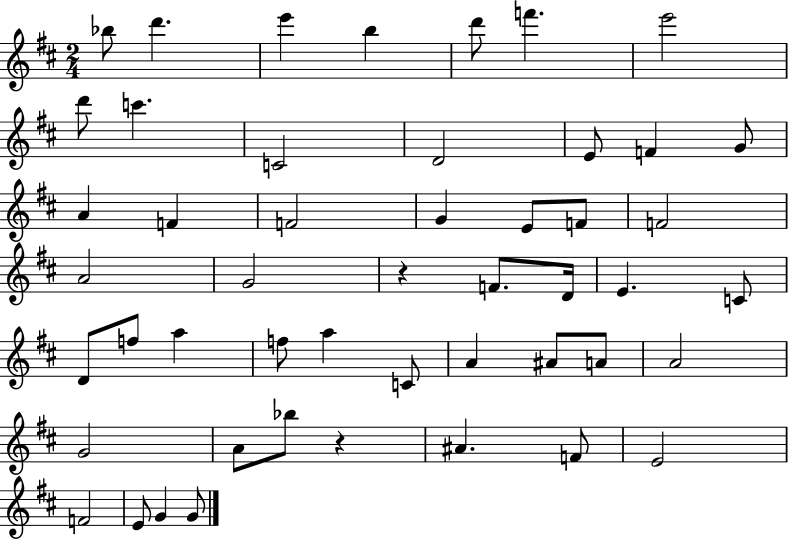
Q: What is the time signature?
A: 2/4